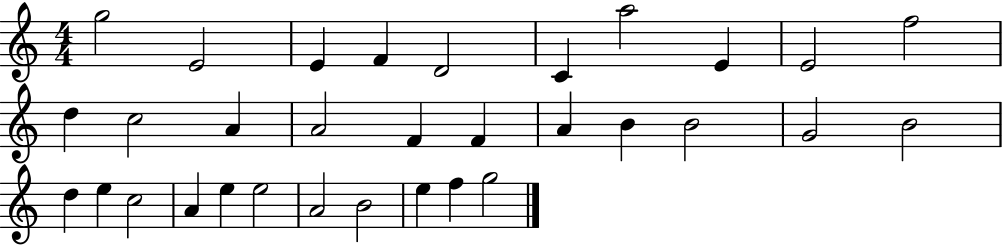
G5/h E4/h E4/q F4/q D4/h C4/q A5/h E4/q E4/h F5/h D5/q C5/h A4/q A4/h F4/q F4/q A4/q B4/q B4/h G4/h B4/h D5/q E5/q C5/h A4/q E5/q E5/h A4/h B4/h E5/q F5/q G5/h